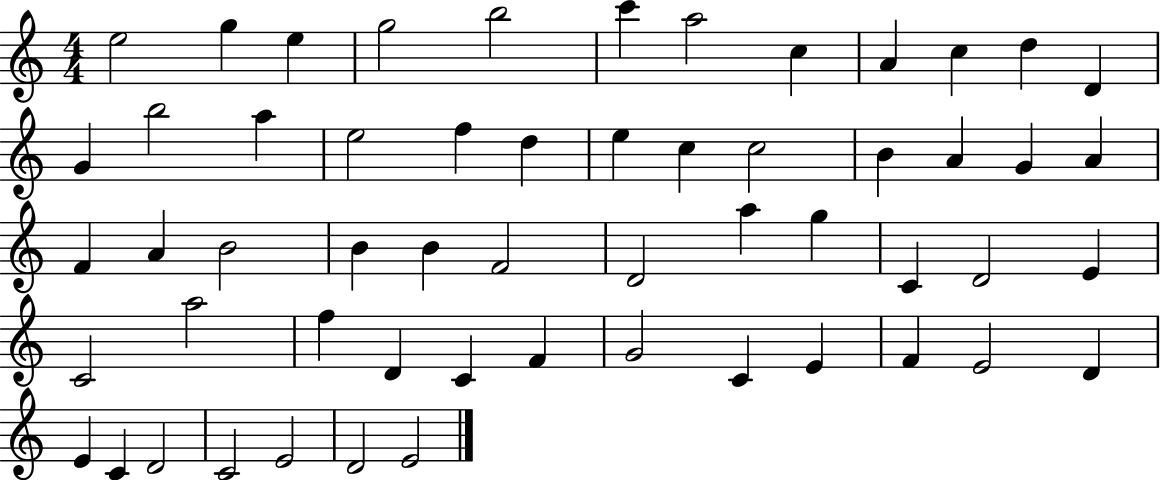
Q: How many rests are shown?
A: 0